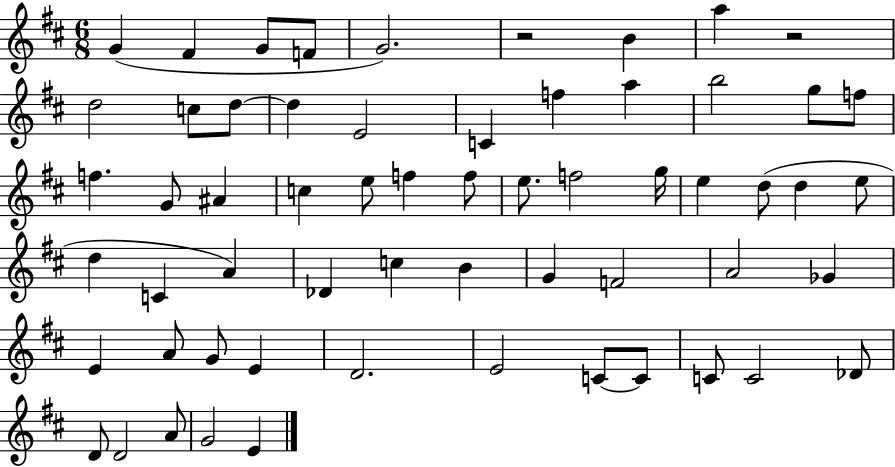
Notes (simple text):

G4/q F#4/q G4/e F4/e G4/h. R/h B4/q A5/q R/h D5/h C5/e D5/e D5/q E4/h C4/q F5/q A5/q B5/h G5/e F5/e F5/q. G4/e A#4/q C5/q E5/e F5/q F5/e E5/e. F5/h G5/s E5/q D5/e D5/q E5/e D5/q C4/q A4/q Db4/q C5/q B4/q G4/q F4/h A4/h Gb4/q E4/q A4/e G4/e E4/q D4/h. E4/h C4/e C4/e C4/e C4/h Db4/e D4/e D4/h A4/e G4/h E4/q